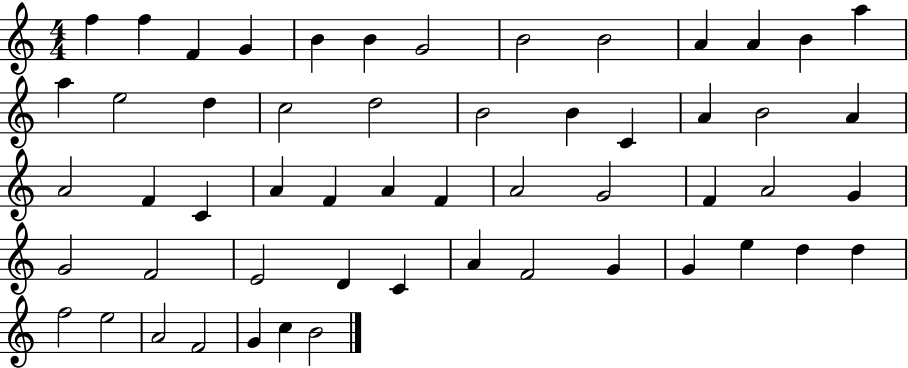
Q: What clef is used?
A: treble